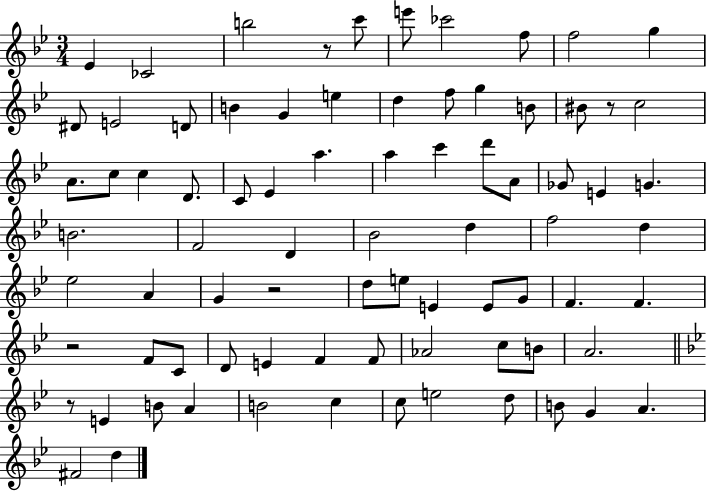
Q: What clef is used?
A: treble